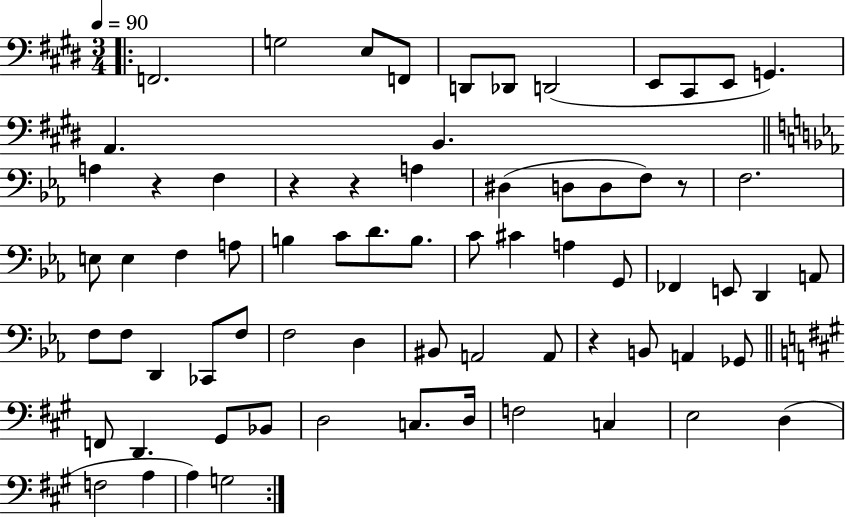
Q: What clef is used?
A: bass